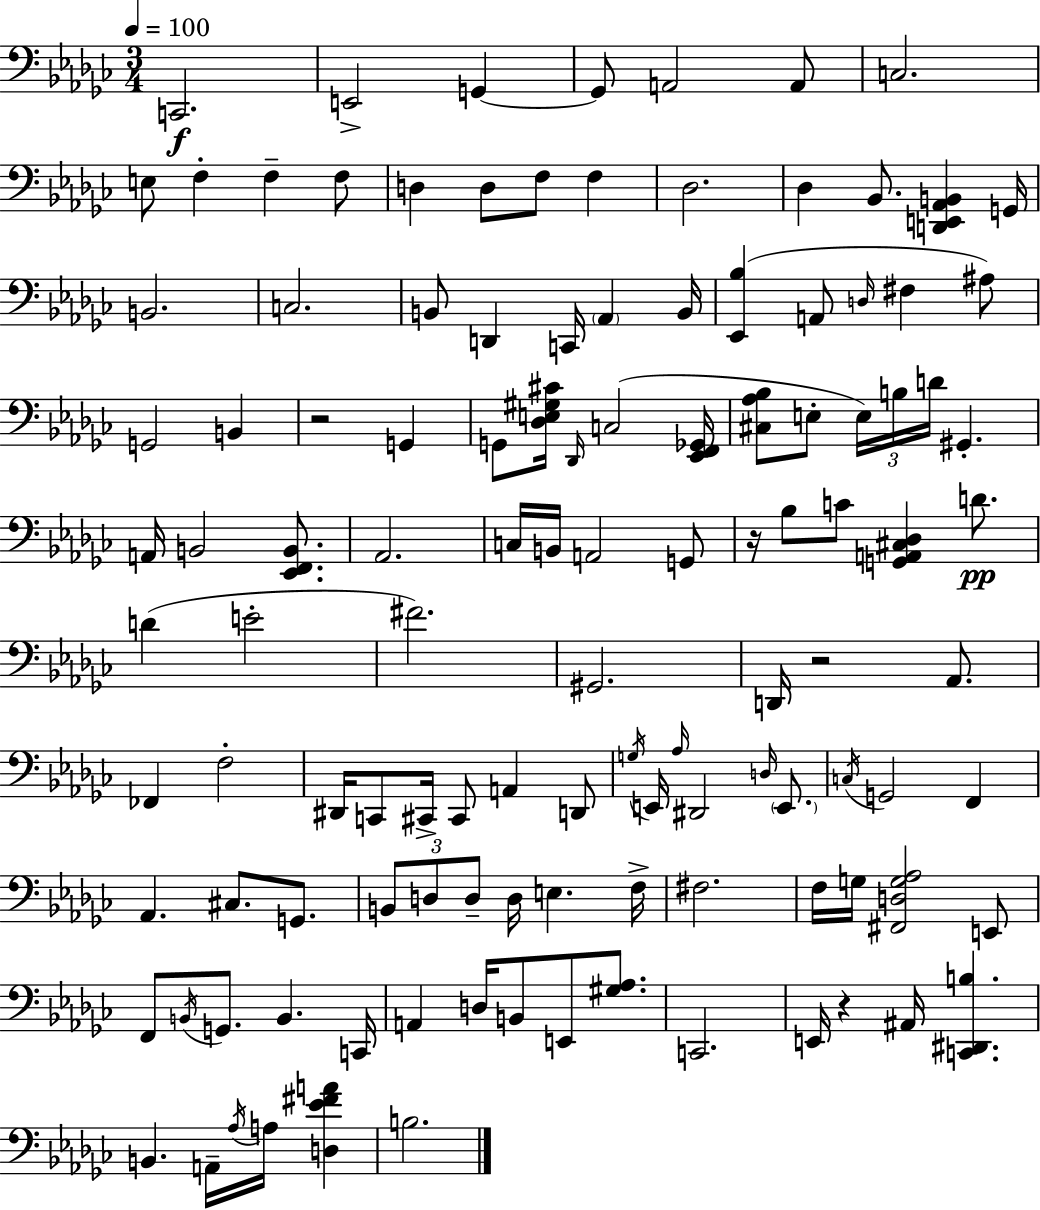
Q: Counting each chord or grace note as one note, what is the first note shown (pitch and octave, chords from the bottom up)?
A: C2